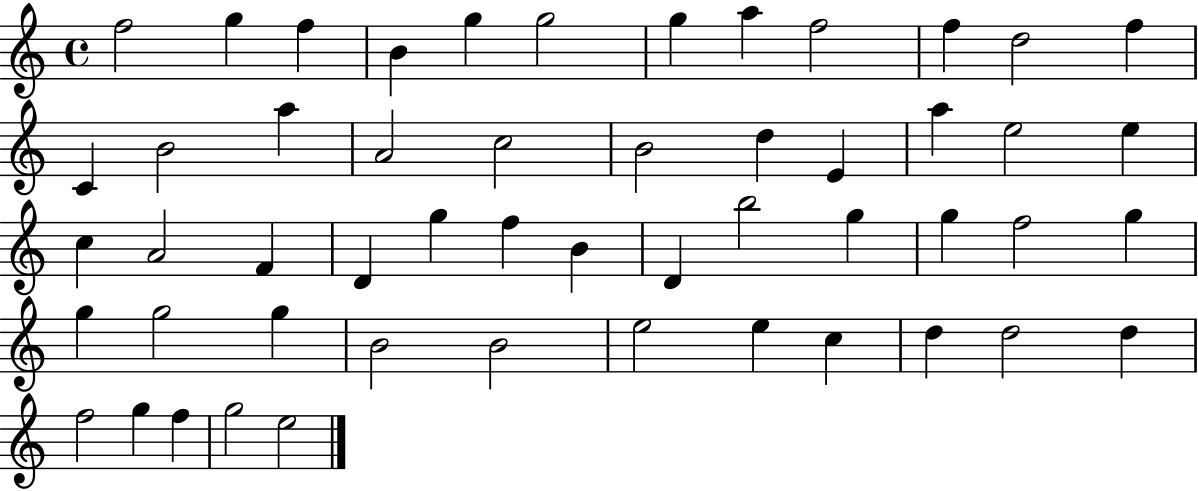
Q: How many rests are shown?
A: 0